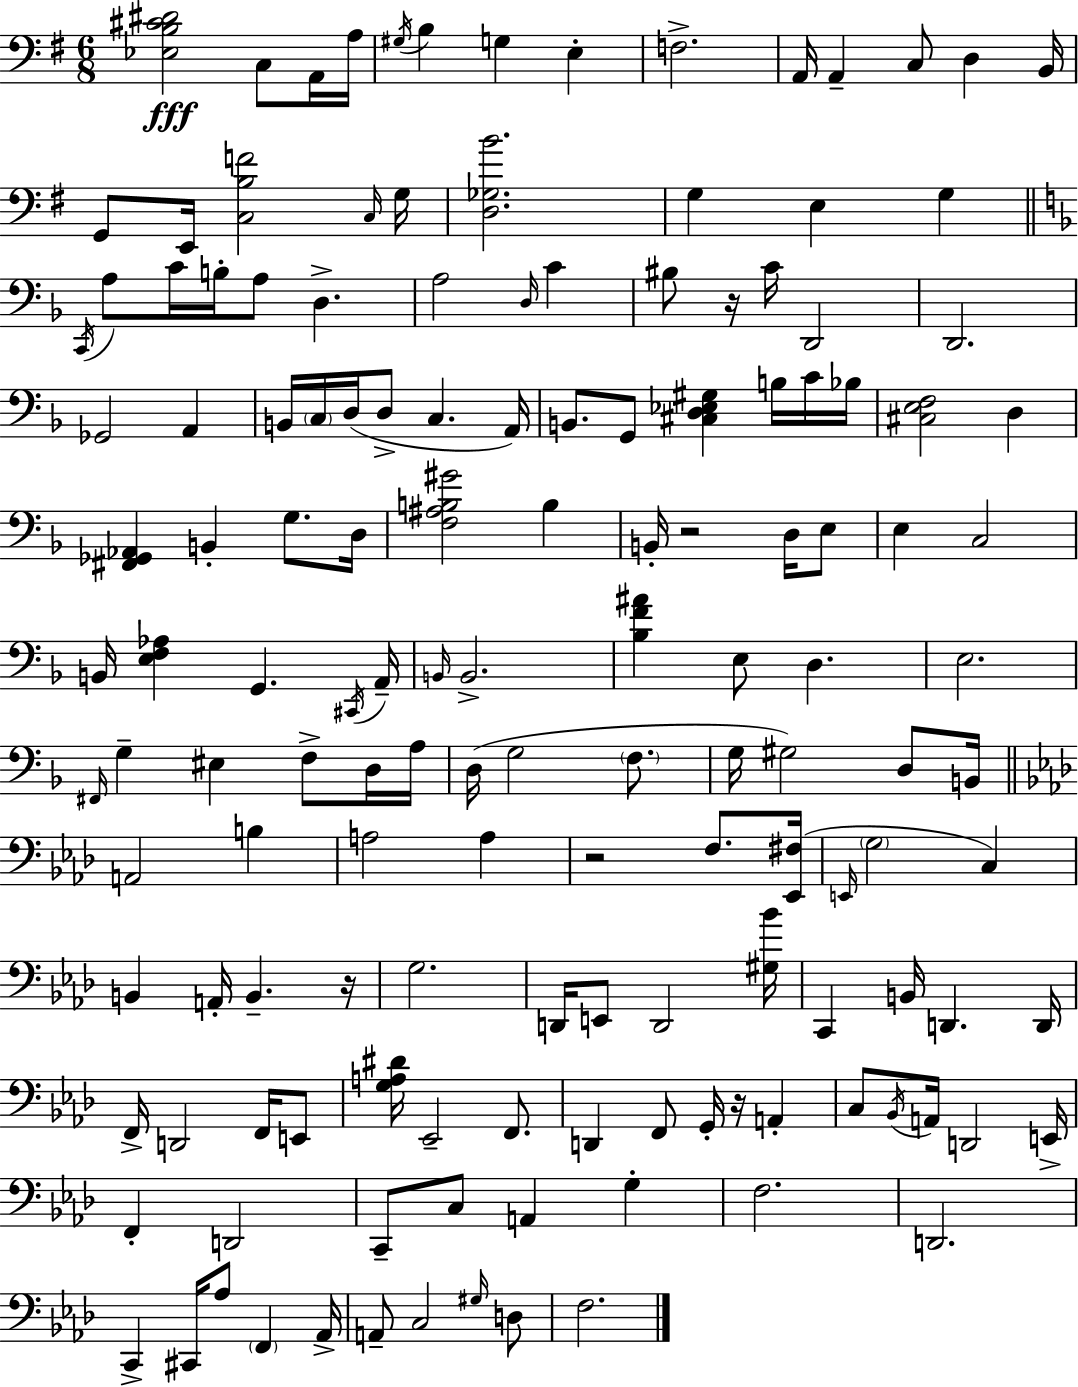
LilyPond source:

{
  \clef bass
  \numericTimeSignature
  \time 6/8
  \key e \minor
  <ees b cis' dis'>2\fff c8 a,16 a16 | \acciaccatura { gis16 } b4 g4 e4-. | f2.-> | a,16 a,4-- c8 d4 b,16 | \break g,8 e,16 <c b f'>2 \grace { c16 } g16 | <d ges b'>2. | g4 e4 g4 | \bar "||" \break \key f \major \acciaccatura { c,16 } a8 c'16 b16-. a8 d4.-> | a2 \grace { d16 } c'4 | bis8 r16 c'16 d,2 | d,2. | \break ges,2 a,4 | b,16 \parenthesize c16 d16( d8-> c4. a,16) | b,8. g,8 <cis d ees gis>4 b16 c'16 bes16 | <cis e f>2 d4 | \break <fis, ges, aes,>4 b,4-. g8. d16 | <f ais b gis'>2 b4 | b,16-. r2 d16 e8 | e4 c2 | \break b,16 <e f aes>4 g,4. \acciaccatura { cis,16 } a,16-- | \grace { b,16 } b,2.-> | <bes f' ais'>4 e8 d4. | e2. | \break \grace { fis,16 } g4-- eis4 f8-> d16 a16 | d16( g2 \parenthesize f8. | g16 gis2) d8 b,16 | \bar "||" \break \key f \minor a,2 b4 | a2 a4 | r2 f8. <ees, fis>16( | \grace { e,16 } \parenthesize g2 c4) | \break b,4 a,16-. b,4.-- r16 | g2. | d,16 e,8 d,2 <gis bes'>16 | c,4 b,16 d,4. d,16 | \break f,16-> d,2 f,16 e,8 | <g a dis'>16 ees,2-- f,8. | d,4 f,8 g,16-. r16 a,4-. | c8 \acciaccatura { bes,16 } a,16 d,2 e,16-> | \break f,4-. d,2 | c,8-- c8 a,4 g4-. | f2. | d,2. | \break c,4-> cis,16 aes8 \parenthesize f,4 aes,16-> | a,8-- c2 \grace { gis16 } d8 | f2. | \bar "|."
}